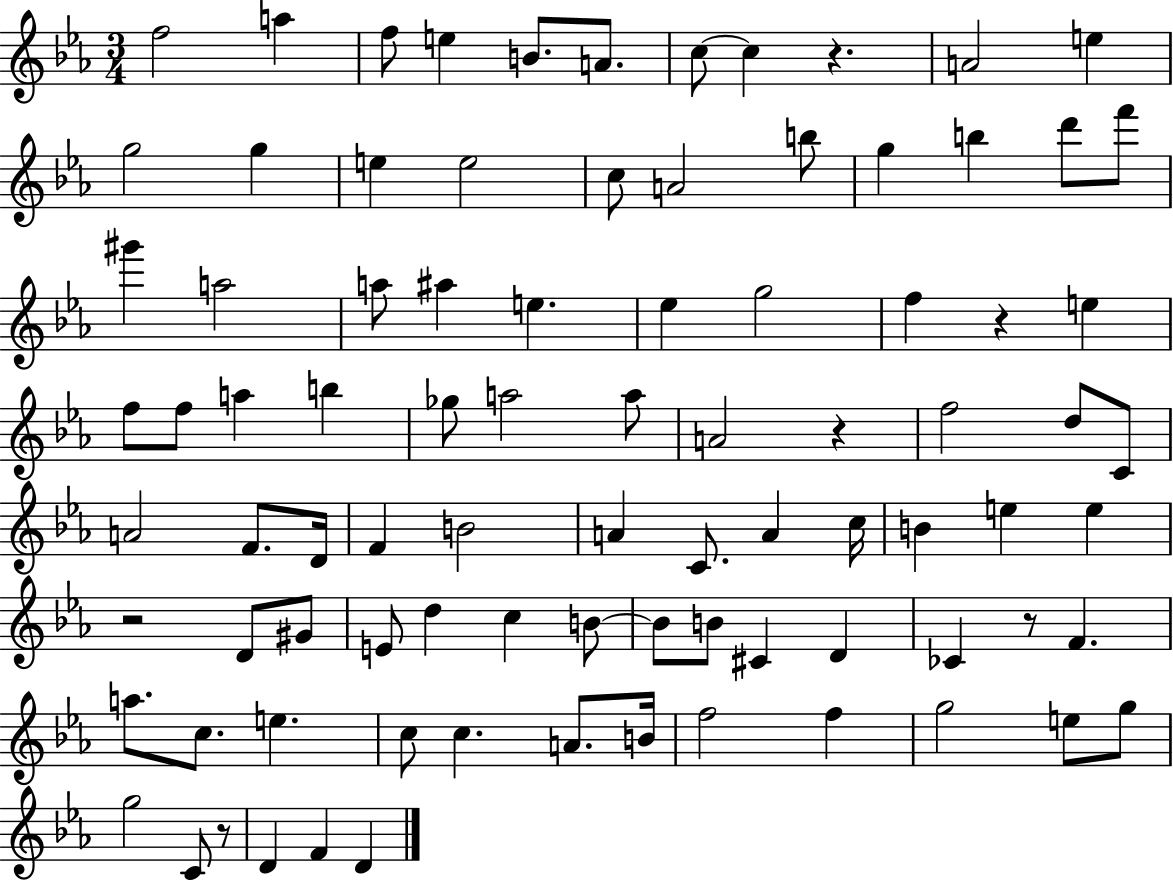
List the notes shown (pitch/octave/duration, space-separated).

F5/h A5/q F5/e E5/q B4/e. A4/e. C5/e C5/q R/q. A4/h E5/q G5/h G5/q E5/q E5/h C5/e A4/h B5/e G5/q B5/q D6/e F6/e G#6/q A5/h A5/e A#5/q E5/q. Eb5/q G5/h F5/q R/q E5/q F5/e F5/e A5/q B5/q Gb5/e A5/h A5/e A4/h R/q F5/h D5/e C4/e A4/h F4/e. D4/s F4/q B4/h A4/q C4/e. A4/q C5/s B4/q E5/q E5/q R/h D4/e G#4/e E4/e D5/q C5/q B4/e B4/e B4/e C#4/q D4/q Cb4/q R/e F4/q. A5/e. C5/e. E5/q. C5/e C5/q. A4/e. B4/s F5/h F5/q G5/h E5/e G5/e G5/h C4/e R/e D4/q F4/q D4/q